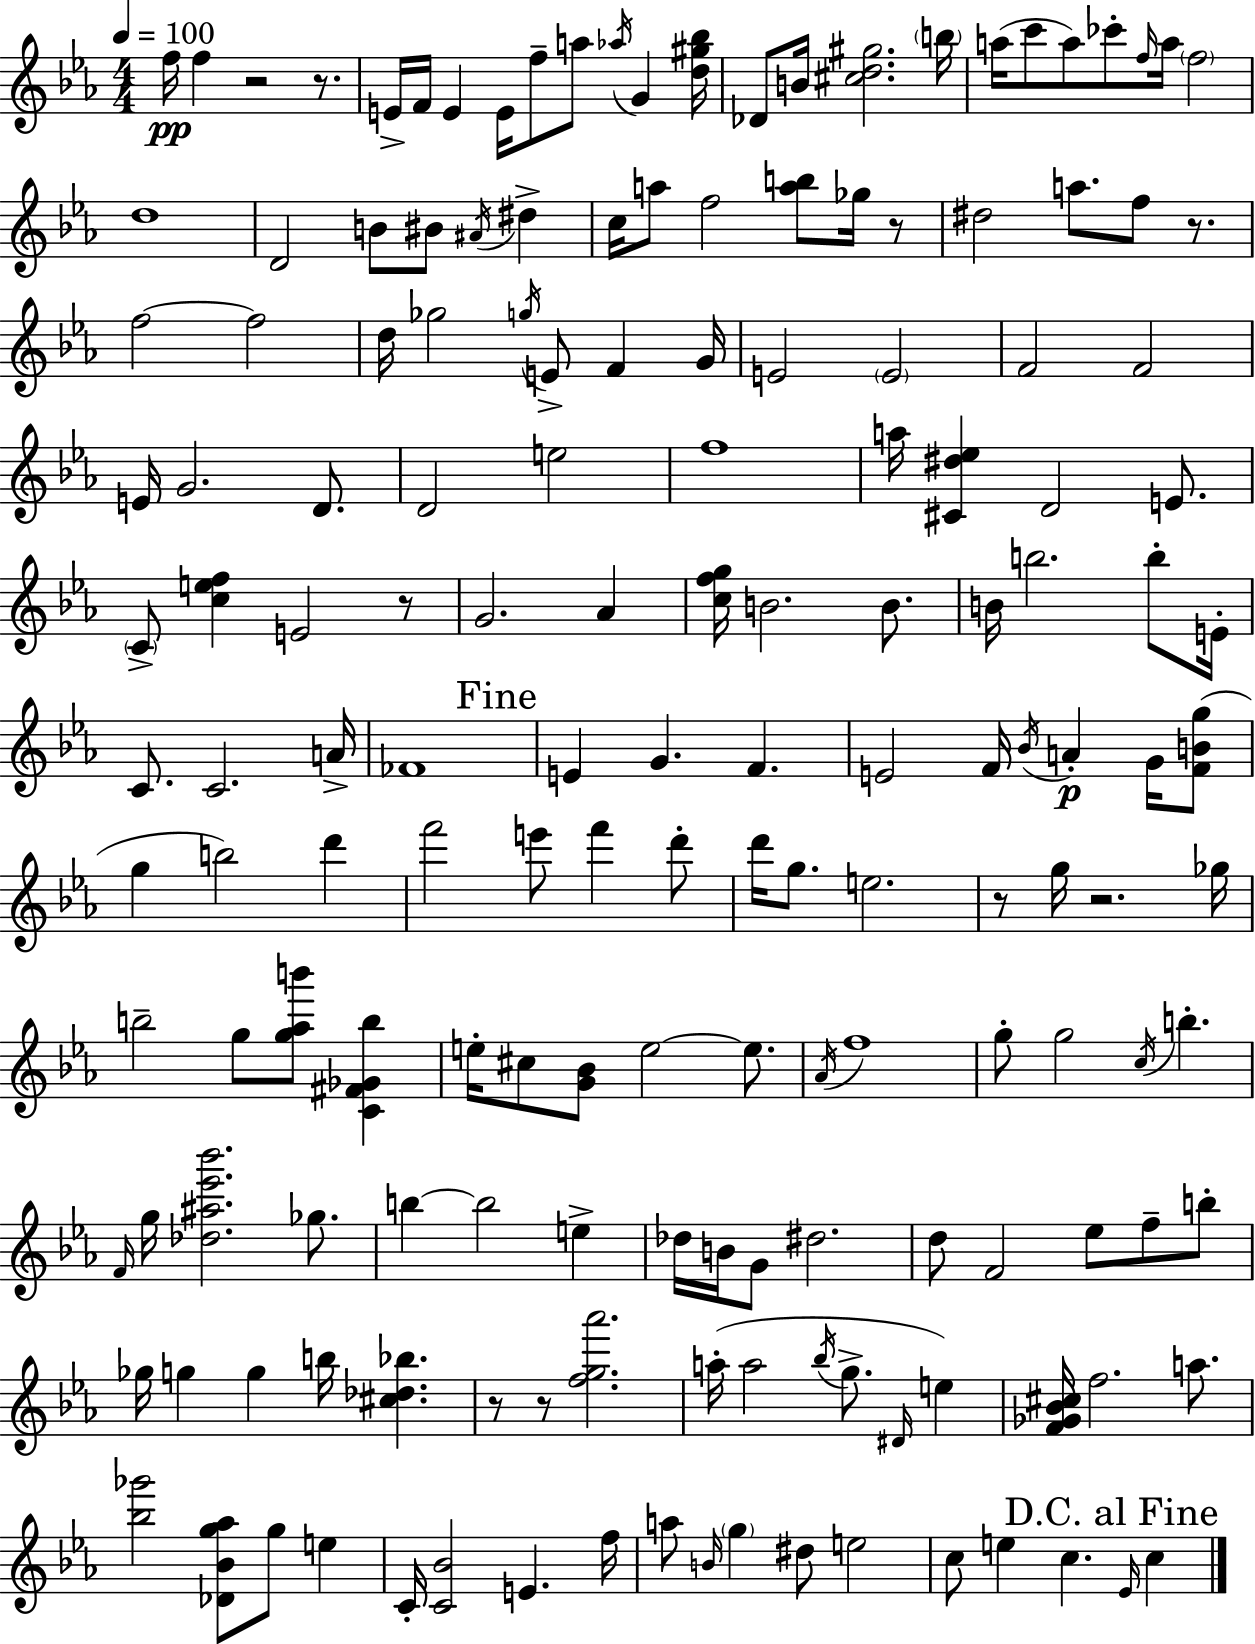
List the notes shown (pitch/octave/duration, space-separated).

F5/s F5/q R/h R/e. E4/s F4/s E4/q E4/s F5/e A5/e {Ab5/s} G4/q [D5,G#5,Bb5]/s Db4/e B4/s [C#5,D5,G#5]/h. B5/s A5/s C6/e A5/e Cb6/e {F5/s} A5/s F5/h D5/w D4/h B4/e B#4/e {A#4/s} D#5/q C5/s A5/e F5/h [A5,B5]/e Gb5/s R/e D#5/h A5/e. F5/e R/e. F5/h F5/h D5/s Gb5/h {G5/s} E4/e F4/q G4/s E4/h E4/h F4/h F4/h E4/s G4/h. D4/e. D4/h E5/h F5/w A5/s [C#4,D#5,Eb5]/q D4/h E4/e. C4/e [C5,E5,F5]/q E4/h R/e G4/h. Ab4/q [C5,F5,G5]/s B4/h. B4/e. B4/s B5/h. B5/e E4/s C4/e. C4/h. A4/s Fb4/w E4/q G4/q. F4/q. E4/h F4/s {Bb4/s} A4/q G4/s [F4,B4,G5]/e G5/q B5/h D6/q F6/h E6/e F6/q D6/e D6/s G5/e. E5/h. R/e G5/s R/h. Gb5/s B5/h G5/e [G5,Ab5,B6]/e [C4,F#4,Gb4,B5]/q E5/s C#5/e [G4,Bb4]/e E5/h E5/e. {Ab4/s} F5/w G5/e G5/h {C5/s} B5/q. {F4/s} G5/s [Db5,A#5,Eb6,Bb6]/h. Gb5/e. B5/q B5/h E5/q Db5/s B4/s G4/e D#5/h. D5/e F4/h Eb5/e F5/e B5/e Gb5/s G5/q G5/q B5/s [C#5,Db5,Bb5]/q. R/e R/e [F5,G5,Ab6]/h. A5/s A5/h {Bb5/s} G5/e. {D#4/s} E5/q [F4,Gb4,Bb4,C#5]/s F5/h. A5/e. [Bb5,Gb6]/h [Db4,Bb4,G5,Ab5]/e G5/e E5/q C4/s [C4,Bb4]/h E4/q. F5/s A5/e {B4/s} G5/q D#5/e E5/h C5/e E5/q C5/q. {Eb4/s} C5/q